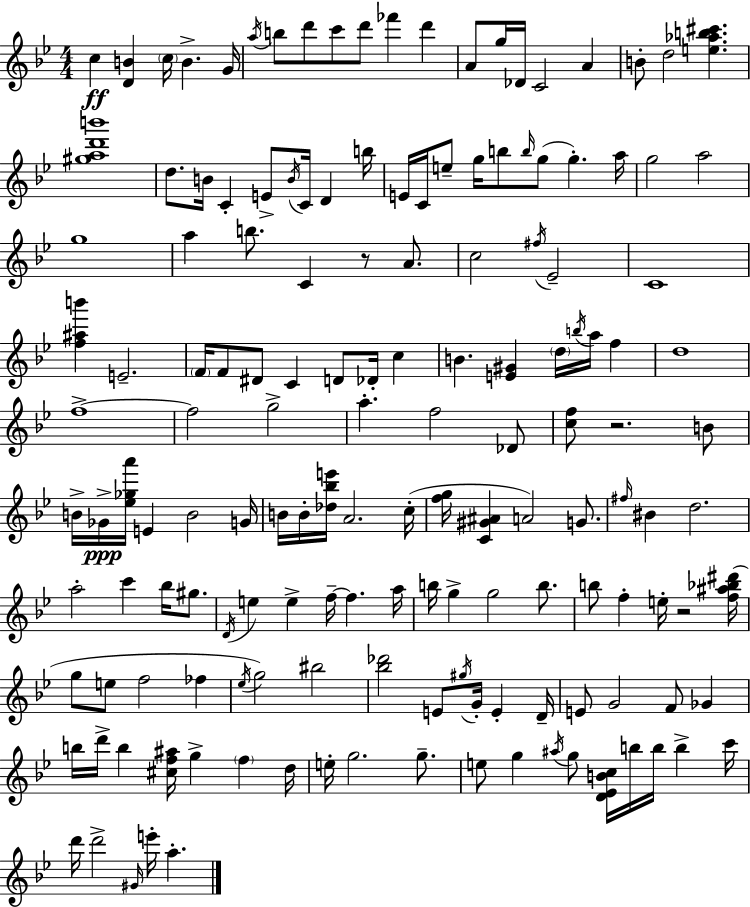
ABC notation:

X:1
T:
M:4/4
L:1/8
K:Gm
!ff!c2 [D=B]2 c/2 !accent!=B3 G/2 | {/a/2} =b d' c' d' _f'2 d'2 | A g/2 _D/2 C4 A2 | .=B d4 [=e_a=b^c']3 |
[^gad'=b']8 | d3/2 =B/2 .C2 !accent!=E {/=B/2} C/2 D2 =b/2 | =E/2 C/2 !tenuto!=e g/2 =b {=b/2} (g .g3) a/2 | g4 a4 |
g8 | a2 =b3/2 C2 z A3/2 | c4 {/^f/2} !tenuto!E4 | C8 |
[f^a=b']2 !tenuto!=E6 | F/2 F ^D C2 =D ._D/2 c2 | =B3 [=E^G]2 d/2 {/=b/2} a/2 f2 | d8 |
!accent!f8- | f4 !accent!g4 | .a3 f4 _D | [cf] z6 =B |
!accent!=B/2 !ppp!!accent!_G/2 [e_ga']/2 =E2 =B4 =G/2 | =B/2 .=B/2 [_d_b=e']/2 A6 (.c/2 | [fg]/2 [C^G^A]2 =A4) =G3/2 | {^f/2} ^B2 d6 |
.a4 c'2 b/2 ^g3/2 | {/D/2} =e2 !accent!=e2 !tenuto!f/2- f3 a/2 | =b/2 !accent!g2 g4 =b3/2 | =b .f2 .=e/2 z4 ([f^a_b^d']/2 |
g =e f4 _f2 | {/e/2} g4) ^b4 | [b_d']4 =E {/^g/2} .=G/2 .=E2 !tenuto!=D/2 | =E G4 F _G2 |
=b/2 !accent!d'/2 =b2 [^cf^a]/2 !accent!g2 f2 d/2 | .=e/2 g6 !tenuto!g3/2 | =e g2 {/^a/2} g [D_E=Bc]/2 =b/2 =b/2 !accent!=b2 c'/2 | d'/2 !accent!d'4 {^G/2} .=e'/2 .a3 |]